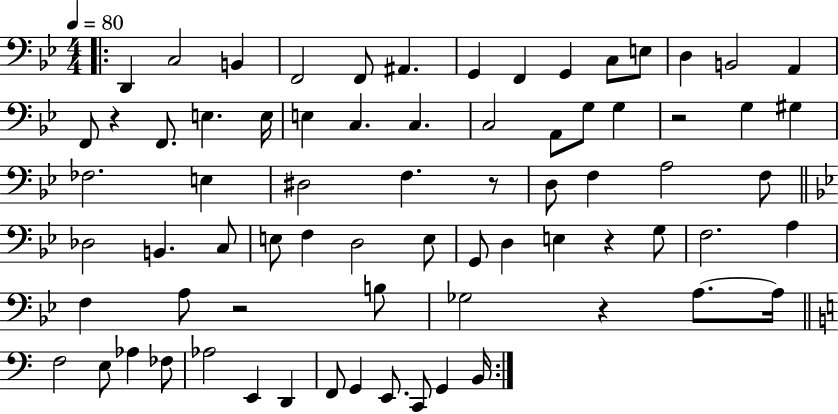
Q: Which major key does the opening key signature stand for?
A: Bb major